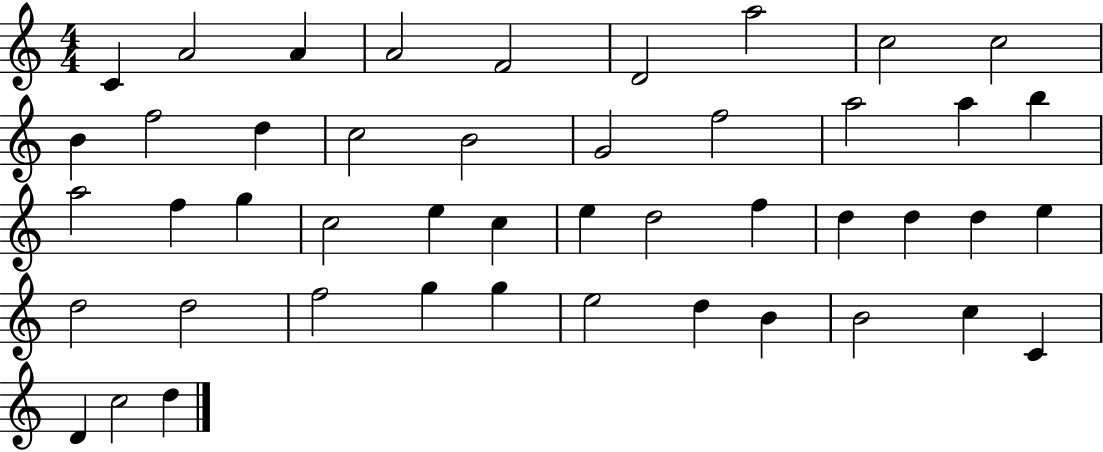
{
  \clef treble
  \numericTimeSignature
  \time 4/4
  \key c \major
  c'4 a'2 a'4 | a'2 f'2 | d'2 a''2 | c''2 c''2 | \break b'4 f''2 d''4 | c''2 b'2 | g'2 f''2 | a''2 a''4 b''4 | \break a''2 f''4 g''4 | c''2 e''4 c''4 | e''4 d''2 f''4 | d''4 d''4 d''4 e''4 | \break d''2 d''2 | f''2 g''4 g''4 | e''2 d''4 b'4 | b'2 c''4 c'4 | \break d'4 c''2 d''4 | \bar "|."
}